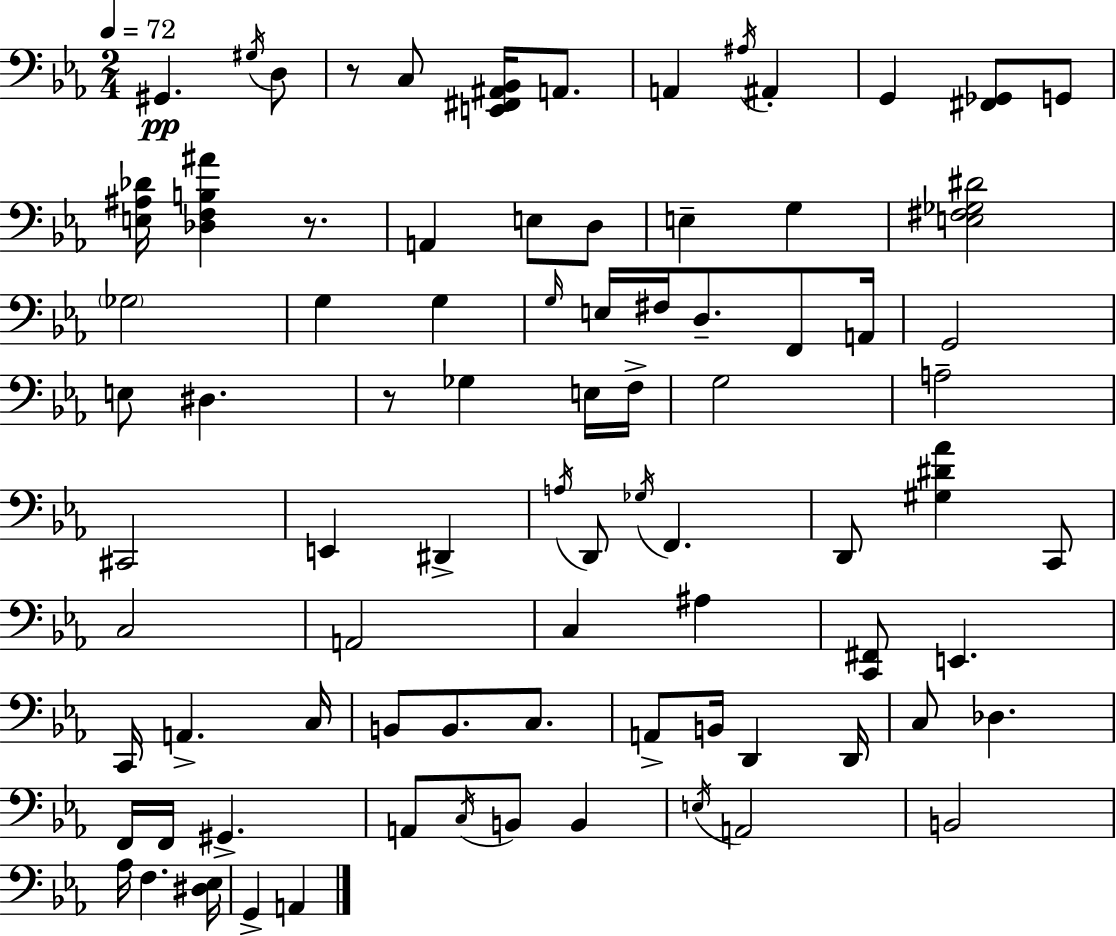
X:1
T:
M:2/4
L:1/8
Q:1/4=72
K:Eb clef=bass
!pp!^G,,3 {/^G,/2} D, | z C, [=E,,^F,,^A,,B,,]/2 =A,,3/2 | =A,,2 {/^A,/2} .^A,,2 | G,,2 [^F,,_G,,] =G,, |
[=E,^A,_D]/2 [_D,F,=B,^A]2 z3/2 | =A,,2 =E, D, | !tenuto!=E,2 G,2 | [=E,^F,_G,^D]4 |
_G,4 | G,2 G,2 | {G,/2} =E,/2 ^F,/2 !tenuto!D,3/2 =F,, =A,,/2 | G,,4 |
=E, ^D,3 | z _G,2 =E,/2 !accent!F,/2 | G,4 | !tenuto!=A,4 |
^C,,4 | =E,,2 !accent!^D,,2 | {/=A,/2} D,, {/_G,/2} F,,3 | D,, [^G,^DA]2 C,, |
C,4 | =A,,4 | C,2 ^A,2 | [C,,^F,,] =E,,3 |
C,,/2 !accent!=A,,3 C,/2 | =B,, =B,,3/2 C,3/2 | !accent!=A,, =B,,/2 D,,2 D,,/2 | C, _D,3 |
F,,/2 F,,/2 !accent!^G,,3 | =A,, {/C,/2} =B,, =B,,2 | {/=E,/2} =A,,4 | =B,,4 |
A,/2 F,3 [^D,E,]/2 | !accent!G,,2 =A,,2 |]